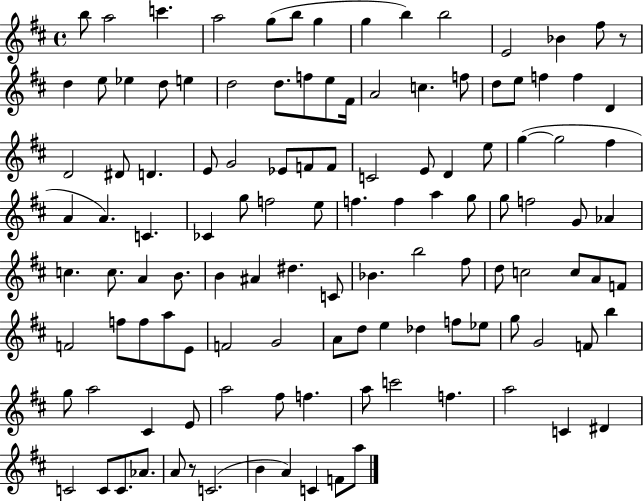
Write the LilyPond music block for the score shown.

{
  \clef treble
  \time 4/4
  \defaultTimeSignature
  \key d \major
  b''8 a''2 c'''4. | a''2 g''8( b''8 g''4 | g''4 b''4) b''2 | e'2 bes'4 fis''8 r8 | \break d''4 e''8 ees''4 d''8 e''4 | d''2 d''8. f''8 e''8 fis'16 | a'2 c''4. f''8 | d''8 e''8 f''4 f''4 d'4 | \break d'2 dis'8 d'4. | e'8 g'2 ees'8 f'8 f'8 | c'2 e'8 d'4 e''8 | g''4~( g''2 fis''4 | \break a'4 a'4.) c'4. | ces'4 g''8 f''2 e''8 | f''4. f''4 a''4 g''8 | g''8 f''2 g'8 aes'4 | \break c''4. c''8. a'4 b'8. | b'4 ais'4 dis''4. c'8 | bes'4. b''2 fis''8 | d''8 c''2 c''8 a'8 f'8 | \break f'2 f''8 f''8 a''8 e'8 | f'2 g'2 | a'8 d''8 e''4 des''4 f''8 ees''8 | g''8 g'2 f'8 b''4 | \break g''8 a''2 cis'4 e'8 | a''2 fis''8 f''4. | a''8 c'''2 f''4. | a''2 c'4 dis'4 | \break c'2 c'8 c'8. aes'8. | a'8 r8 c'2.( | b'4 a'4) c'4 f'8 a''8 | \bar "|."
}